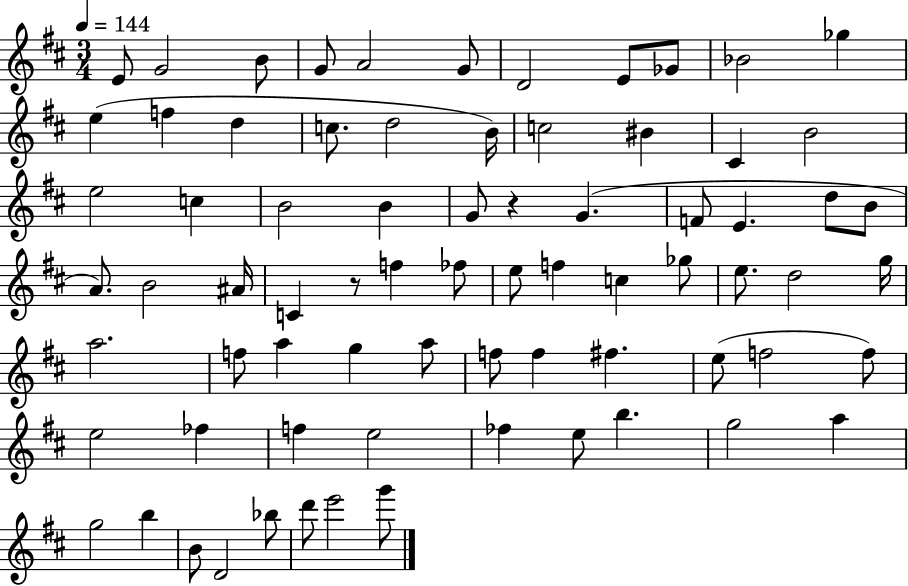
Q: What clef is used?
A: treble